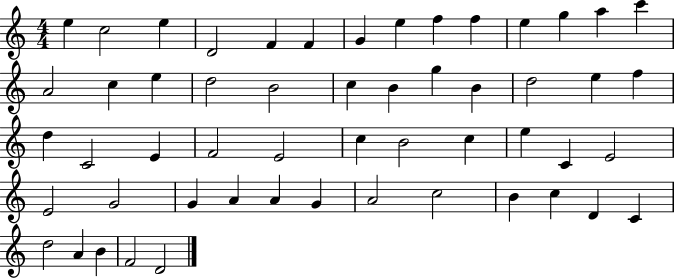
{
  \clef treble
  \numericTimeSignature
  \time 4/4
  \key c \major
  e''4 c''2 e''4 | d'2 f'4 f'4 | g'4 e''4 f''4 f''4 | e''4 g''4 a''4 c'''4 | \break a'2 c''4 e''4 | d''2 b'2 | c''4 b'4 g''4 b'4 | d''2 e''4 f''4 | \break d''4 c'2 e'4 | f'2 e'2 | c''4 b'2 c''4 | e''4 c'4 e'2 | \break e'2 g'2 | g'4 a'4 a'4 g'4 | a'2 c''2 | b'4 c''4 d'4 c'4 | \break d''2 a'4 b'4 | f'2 d'2 | \bar "|."
}